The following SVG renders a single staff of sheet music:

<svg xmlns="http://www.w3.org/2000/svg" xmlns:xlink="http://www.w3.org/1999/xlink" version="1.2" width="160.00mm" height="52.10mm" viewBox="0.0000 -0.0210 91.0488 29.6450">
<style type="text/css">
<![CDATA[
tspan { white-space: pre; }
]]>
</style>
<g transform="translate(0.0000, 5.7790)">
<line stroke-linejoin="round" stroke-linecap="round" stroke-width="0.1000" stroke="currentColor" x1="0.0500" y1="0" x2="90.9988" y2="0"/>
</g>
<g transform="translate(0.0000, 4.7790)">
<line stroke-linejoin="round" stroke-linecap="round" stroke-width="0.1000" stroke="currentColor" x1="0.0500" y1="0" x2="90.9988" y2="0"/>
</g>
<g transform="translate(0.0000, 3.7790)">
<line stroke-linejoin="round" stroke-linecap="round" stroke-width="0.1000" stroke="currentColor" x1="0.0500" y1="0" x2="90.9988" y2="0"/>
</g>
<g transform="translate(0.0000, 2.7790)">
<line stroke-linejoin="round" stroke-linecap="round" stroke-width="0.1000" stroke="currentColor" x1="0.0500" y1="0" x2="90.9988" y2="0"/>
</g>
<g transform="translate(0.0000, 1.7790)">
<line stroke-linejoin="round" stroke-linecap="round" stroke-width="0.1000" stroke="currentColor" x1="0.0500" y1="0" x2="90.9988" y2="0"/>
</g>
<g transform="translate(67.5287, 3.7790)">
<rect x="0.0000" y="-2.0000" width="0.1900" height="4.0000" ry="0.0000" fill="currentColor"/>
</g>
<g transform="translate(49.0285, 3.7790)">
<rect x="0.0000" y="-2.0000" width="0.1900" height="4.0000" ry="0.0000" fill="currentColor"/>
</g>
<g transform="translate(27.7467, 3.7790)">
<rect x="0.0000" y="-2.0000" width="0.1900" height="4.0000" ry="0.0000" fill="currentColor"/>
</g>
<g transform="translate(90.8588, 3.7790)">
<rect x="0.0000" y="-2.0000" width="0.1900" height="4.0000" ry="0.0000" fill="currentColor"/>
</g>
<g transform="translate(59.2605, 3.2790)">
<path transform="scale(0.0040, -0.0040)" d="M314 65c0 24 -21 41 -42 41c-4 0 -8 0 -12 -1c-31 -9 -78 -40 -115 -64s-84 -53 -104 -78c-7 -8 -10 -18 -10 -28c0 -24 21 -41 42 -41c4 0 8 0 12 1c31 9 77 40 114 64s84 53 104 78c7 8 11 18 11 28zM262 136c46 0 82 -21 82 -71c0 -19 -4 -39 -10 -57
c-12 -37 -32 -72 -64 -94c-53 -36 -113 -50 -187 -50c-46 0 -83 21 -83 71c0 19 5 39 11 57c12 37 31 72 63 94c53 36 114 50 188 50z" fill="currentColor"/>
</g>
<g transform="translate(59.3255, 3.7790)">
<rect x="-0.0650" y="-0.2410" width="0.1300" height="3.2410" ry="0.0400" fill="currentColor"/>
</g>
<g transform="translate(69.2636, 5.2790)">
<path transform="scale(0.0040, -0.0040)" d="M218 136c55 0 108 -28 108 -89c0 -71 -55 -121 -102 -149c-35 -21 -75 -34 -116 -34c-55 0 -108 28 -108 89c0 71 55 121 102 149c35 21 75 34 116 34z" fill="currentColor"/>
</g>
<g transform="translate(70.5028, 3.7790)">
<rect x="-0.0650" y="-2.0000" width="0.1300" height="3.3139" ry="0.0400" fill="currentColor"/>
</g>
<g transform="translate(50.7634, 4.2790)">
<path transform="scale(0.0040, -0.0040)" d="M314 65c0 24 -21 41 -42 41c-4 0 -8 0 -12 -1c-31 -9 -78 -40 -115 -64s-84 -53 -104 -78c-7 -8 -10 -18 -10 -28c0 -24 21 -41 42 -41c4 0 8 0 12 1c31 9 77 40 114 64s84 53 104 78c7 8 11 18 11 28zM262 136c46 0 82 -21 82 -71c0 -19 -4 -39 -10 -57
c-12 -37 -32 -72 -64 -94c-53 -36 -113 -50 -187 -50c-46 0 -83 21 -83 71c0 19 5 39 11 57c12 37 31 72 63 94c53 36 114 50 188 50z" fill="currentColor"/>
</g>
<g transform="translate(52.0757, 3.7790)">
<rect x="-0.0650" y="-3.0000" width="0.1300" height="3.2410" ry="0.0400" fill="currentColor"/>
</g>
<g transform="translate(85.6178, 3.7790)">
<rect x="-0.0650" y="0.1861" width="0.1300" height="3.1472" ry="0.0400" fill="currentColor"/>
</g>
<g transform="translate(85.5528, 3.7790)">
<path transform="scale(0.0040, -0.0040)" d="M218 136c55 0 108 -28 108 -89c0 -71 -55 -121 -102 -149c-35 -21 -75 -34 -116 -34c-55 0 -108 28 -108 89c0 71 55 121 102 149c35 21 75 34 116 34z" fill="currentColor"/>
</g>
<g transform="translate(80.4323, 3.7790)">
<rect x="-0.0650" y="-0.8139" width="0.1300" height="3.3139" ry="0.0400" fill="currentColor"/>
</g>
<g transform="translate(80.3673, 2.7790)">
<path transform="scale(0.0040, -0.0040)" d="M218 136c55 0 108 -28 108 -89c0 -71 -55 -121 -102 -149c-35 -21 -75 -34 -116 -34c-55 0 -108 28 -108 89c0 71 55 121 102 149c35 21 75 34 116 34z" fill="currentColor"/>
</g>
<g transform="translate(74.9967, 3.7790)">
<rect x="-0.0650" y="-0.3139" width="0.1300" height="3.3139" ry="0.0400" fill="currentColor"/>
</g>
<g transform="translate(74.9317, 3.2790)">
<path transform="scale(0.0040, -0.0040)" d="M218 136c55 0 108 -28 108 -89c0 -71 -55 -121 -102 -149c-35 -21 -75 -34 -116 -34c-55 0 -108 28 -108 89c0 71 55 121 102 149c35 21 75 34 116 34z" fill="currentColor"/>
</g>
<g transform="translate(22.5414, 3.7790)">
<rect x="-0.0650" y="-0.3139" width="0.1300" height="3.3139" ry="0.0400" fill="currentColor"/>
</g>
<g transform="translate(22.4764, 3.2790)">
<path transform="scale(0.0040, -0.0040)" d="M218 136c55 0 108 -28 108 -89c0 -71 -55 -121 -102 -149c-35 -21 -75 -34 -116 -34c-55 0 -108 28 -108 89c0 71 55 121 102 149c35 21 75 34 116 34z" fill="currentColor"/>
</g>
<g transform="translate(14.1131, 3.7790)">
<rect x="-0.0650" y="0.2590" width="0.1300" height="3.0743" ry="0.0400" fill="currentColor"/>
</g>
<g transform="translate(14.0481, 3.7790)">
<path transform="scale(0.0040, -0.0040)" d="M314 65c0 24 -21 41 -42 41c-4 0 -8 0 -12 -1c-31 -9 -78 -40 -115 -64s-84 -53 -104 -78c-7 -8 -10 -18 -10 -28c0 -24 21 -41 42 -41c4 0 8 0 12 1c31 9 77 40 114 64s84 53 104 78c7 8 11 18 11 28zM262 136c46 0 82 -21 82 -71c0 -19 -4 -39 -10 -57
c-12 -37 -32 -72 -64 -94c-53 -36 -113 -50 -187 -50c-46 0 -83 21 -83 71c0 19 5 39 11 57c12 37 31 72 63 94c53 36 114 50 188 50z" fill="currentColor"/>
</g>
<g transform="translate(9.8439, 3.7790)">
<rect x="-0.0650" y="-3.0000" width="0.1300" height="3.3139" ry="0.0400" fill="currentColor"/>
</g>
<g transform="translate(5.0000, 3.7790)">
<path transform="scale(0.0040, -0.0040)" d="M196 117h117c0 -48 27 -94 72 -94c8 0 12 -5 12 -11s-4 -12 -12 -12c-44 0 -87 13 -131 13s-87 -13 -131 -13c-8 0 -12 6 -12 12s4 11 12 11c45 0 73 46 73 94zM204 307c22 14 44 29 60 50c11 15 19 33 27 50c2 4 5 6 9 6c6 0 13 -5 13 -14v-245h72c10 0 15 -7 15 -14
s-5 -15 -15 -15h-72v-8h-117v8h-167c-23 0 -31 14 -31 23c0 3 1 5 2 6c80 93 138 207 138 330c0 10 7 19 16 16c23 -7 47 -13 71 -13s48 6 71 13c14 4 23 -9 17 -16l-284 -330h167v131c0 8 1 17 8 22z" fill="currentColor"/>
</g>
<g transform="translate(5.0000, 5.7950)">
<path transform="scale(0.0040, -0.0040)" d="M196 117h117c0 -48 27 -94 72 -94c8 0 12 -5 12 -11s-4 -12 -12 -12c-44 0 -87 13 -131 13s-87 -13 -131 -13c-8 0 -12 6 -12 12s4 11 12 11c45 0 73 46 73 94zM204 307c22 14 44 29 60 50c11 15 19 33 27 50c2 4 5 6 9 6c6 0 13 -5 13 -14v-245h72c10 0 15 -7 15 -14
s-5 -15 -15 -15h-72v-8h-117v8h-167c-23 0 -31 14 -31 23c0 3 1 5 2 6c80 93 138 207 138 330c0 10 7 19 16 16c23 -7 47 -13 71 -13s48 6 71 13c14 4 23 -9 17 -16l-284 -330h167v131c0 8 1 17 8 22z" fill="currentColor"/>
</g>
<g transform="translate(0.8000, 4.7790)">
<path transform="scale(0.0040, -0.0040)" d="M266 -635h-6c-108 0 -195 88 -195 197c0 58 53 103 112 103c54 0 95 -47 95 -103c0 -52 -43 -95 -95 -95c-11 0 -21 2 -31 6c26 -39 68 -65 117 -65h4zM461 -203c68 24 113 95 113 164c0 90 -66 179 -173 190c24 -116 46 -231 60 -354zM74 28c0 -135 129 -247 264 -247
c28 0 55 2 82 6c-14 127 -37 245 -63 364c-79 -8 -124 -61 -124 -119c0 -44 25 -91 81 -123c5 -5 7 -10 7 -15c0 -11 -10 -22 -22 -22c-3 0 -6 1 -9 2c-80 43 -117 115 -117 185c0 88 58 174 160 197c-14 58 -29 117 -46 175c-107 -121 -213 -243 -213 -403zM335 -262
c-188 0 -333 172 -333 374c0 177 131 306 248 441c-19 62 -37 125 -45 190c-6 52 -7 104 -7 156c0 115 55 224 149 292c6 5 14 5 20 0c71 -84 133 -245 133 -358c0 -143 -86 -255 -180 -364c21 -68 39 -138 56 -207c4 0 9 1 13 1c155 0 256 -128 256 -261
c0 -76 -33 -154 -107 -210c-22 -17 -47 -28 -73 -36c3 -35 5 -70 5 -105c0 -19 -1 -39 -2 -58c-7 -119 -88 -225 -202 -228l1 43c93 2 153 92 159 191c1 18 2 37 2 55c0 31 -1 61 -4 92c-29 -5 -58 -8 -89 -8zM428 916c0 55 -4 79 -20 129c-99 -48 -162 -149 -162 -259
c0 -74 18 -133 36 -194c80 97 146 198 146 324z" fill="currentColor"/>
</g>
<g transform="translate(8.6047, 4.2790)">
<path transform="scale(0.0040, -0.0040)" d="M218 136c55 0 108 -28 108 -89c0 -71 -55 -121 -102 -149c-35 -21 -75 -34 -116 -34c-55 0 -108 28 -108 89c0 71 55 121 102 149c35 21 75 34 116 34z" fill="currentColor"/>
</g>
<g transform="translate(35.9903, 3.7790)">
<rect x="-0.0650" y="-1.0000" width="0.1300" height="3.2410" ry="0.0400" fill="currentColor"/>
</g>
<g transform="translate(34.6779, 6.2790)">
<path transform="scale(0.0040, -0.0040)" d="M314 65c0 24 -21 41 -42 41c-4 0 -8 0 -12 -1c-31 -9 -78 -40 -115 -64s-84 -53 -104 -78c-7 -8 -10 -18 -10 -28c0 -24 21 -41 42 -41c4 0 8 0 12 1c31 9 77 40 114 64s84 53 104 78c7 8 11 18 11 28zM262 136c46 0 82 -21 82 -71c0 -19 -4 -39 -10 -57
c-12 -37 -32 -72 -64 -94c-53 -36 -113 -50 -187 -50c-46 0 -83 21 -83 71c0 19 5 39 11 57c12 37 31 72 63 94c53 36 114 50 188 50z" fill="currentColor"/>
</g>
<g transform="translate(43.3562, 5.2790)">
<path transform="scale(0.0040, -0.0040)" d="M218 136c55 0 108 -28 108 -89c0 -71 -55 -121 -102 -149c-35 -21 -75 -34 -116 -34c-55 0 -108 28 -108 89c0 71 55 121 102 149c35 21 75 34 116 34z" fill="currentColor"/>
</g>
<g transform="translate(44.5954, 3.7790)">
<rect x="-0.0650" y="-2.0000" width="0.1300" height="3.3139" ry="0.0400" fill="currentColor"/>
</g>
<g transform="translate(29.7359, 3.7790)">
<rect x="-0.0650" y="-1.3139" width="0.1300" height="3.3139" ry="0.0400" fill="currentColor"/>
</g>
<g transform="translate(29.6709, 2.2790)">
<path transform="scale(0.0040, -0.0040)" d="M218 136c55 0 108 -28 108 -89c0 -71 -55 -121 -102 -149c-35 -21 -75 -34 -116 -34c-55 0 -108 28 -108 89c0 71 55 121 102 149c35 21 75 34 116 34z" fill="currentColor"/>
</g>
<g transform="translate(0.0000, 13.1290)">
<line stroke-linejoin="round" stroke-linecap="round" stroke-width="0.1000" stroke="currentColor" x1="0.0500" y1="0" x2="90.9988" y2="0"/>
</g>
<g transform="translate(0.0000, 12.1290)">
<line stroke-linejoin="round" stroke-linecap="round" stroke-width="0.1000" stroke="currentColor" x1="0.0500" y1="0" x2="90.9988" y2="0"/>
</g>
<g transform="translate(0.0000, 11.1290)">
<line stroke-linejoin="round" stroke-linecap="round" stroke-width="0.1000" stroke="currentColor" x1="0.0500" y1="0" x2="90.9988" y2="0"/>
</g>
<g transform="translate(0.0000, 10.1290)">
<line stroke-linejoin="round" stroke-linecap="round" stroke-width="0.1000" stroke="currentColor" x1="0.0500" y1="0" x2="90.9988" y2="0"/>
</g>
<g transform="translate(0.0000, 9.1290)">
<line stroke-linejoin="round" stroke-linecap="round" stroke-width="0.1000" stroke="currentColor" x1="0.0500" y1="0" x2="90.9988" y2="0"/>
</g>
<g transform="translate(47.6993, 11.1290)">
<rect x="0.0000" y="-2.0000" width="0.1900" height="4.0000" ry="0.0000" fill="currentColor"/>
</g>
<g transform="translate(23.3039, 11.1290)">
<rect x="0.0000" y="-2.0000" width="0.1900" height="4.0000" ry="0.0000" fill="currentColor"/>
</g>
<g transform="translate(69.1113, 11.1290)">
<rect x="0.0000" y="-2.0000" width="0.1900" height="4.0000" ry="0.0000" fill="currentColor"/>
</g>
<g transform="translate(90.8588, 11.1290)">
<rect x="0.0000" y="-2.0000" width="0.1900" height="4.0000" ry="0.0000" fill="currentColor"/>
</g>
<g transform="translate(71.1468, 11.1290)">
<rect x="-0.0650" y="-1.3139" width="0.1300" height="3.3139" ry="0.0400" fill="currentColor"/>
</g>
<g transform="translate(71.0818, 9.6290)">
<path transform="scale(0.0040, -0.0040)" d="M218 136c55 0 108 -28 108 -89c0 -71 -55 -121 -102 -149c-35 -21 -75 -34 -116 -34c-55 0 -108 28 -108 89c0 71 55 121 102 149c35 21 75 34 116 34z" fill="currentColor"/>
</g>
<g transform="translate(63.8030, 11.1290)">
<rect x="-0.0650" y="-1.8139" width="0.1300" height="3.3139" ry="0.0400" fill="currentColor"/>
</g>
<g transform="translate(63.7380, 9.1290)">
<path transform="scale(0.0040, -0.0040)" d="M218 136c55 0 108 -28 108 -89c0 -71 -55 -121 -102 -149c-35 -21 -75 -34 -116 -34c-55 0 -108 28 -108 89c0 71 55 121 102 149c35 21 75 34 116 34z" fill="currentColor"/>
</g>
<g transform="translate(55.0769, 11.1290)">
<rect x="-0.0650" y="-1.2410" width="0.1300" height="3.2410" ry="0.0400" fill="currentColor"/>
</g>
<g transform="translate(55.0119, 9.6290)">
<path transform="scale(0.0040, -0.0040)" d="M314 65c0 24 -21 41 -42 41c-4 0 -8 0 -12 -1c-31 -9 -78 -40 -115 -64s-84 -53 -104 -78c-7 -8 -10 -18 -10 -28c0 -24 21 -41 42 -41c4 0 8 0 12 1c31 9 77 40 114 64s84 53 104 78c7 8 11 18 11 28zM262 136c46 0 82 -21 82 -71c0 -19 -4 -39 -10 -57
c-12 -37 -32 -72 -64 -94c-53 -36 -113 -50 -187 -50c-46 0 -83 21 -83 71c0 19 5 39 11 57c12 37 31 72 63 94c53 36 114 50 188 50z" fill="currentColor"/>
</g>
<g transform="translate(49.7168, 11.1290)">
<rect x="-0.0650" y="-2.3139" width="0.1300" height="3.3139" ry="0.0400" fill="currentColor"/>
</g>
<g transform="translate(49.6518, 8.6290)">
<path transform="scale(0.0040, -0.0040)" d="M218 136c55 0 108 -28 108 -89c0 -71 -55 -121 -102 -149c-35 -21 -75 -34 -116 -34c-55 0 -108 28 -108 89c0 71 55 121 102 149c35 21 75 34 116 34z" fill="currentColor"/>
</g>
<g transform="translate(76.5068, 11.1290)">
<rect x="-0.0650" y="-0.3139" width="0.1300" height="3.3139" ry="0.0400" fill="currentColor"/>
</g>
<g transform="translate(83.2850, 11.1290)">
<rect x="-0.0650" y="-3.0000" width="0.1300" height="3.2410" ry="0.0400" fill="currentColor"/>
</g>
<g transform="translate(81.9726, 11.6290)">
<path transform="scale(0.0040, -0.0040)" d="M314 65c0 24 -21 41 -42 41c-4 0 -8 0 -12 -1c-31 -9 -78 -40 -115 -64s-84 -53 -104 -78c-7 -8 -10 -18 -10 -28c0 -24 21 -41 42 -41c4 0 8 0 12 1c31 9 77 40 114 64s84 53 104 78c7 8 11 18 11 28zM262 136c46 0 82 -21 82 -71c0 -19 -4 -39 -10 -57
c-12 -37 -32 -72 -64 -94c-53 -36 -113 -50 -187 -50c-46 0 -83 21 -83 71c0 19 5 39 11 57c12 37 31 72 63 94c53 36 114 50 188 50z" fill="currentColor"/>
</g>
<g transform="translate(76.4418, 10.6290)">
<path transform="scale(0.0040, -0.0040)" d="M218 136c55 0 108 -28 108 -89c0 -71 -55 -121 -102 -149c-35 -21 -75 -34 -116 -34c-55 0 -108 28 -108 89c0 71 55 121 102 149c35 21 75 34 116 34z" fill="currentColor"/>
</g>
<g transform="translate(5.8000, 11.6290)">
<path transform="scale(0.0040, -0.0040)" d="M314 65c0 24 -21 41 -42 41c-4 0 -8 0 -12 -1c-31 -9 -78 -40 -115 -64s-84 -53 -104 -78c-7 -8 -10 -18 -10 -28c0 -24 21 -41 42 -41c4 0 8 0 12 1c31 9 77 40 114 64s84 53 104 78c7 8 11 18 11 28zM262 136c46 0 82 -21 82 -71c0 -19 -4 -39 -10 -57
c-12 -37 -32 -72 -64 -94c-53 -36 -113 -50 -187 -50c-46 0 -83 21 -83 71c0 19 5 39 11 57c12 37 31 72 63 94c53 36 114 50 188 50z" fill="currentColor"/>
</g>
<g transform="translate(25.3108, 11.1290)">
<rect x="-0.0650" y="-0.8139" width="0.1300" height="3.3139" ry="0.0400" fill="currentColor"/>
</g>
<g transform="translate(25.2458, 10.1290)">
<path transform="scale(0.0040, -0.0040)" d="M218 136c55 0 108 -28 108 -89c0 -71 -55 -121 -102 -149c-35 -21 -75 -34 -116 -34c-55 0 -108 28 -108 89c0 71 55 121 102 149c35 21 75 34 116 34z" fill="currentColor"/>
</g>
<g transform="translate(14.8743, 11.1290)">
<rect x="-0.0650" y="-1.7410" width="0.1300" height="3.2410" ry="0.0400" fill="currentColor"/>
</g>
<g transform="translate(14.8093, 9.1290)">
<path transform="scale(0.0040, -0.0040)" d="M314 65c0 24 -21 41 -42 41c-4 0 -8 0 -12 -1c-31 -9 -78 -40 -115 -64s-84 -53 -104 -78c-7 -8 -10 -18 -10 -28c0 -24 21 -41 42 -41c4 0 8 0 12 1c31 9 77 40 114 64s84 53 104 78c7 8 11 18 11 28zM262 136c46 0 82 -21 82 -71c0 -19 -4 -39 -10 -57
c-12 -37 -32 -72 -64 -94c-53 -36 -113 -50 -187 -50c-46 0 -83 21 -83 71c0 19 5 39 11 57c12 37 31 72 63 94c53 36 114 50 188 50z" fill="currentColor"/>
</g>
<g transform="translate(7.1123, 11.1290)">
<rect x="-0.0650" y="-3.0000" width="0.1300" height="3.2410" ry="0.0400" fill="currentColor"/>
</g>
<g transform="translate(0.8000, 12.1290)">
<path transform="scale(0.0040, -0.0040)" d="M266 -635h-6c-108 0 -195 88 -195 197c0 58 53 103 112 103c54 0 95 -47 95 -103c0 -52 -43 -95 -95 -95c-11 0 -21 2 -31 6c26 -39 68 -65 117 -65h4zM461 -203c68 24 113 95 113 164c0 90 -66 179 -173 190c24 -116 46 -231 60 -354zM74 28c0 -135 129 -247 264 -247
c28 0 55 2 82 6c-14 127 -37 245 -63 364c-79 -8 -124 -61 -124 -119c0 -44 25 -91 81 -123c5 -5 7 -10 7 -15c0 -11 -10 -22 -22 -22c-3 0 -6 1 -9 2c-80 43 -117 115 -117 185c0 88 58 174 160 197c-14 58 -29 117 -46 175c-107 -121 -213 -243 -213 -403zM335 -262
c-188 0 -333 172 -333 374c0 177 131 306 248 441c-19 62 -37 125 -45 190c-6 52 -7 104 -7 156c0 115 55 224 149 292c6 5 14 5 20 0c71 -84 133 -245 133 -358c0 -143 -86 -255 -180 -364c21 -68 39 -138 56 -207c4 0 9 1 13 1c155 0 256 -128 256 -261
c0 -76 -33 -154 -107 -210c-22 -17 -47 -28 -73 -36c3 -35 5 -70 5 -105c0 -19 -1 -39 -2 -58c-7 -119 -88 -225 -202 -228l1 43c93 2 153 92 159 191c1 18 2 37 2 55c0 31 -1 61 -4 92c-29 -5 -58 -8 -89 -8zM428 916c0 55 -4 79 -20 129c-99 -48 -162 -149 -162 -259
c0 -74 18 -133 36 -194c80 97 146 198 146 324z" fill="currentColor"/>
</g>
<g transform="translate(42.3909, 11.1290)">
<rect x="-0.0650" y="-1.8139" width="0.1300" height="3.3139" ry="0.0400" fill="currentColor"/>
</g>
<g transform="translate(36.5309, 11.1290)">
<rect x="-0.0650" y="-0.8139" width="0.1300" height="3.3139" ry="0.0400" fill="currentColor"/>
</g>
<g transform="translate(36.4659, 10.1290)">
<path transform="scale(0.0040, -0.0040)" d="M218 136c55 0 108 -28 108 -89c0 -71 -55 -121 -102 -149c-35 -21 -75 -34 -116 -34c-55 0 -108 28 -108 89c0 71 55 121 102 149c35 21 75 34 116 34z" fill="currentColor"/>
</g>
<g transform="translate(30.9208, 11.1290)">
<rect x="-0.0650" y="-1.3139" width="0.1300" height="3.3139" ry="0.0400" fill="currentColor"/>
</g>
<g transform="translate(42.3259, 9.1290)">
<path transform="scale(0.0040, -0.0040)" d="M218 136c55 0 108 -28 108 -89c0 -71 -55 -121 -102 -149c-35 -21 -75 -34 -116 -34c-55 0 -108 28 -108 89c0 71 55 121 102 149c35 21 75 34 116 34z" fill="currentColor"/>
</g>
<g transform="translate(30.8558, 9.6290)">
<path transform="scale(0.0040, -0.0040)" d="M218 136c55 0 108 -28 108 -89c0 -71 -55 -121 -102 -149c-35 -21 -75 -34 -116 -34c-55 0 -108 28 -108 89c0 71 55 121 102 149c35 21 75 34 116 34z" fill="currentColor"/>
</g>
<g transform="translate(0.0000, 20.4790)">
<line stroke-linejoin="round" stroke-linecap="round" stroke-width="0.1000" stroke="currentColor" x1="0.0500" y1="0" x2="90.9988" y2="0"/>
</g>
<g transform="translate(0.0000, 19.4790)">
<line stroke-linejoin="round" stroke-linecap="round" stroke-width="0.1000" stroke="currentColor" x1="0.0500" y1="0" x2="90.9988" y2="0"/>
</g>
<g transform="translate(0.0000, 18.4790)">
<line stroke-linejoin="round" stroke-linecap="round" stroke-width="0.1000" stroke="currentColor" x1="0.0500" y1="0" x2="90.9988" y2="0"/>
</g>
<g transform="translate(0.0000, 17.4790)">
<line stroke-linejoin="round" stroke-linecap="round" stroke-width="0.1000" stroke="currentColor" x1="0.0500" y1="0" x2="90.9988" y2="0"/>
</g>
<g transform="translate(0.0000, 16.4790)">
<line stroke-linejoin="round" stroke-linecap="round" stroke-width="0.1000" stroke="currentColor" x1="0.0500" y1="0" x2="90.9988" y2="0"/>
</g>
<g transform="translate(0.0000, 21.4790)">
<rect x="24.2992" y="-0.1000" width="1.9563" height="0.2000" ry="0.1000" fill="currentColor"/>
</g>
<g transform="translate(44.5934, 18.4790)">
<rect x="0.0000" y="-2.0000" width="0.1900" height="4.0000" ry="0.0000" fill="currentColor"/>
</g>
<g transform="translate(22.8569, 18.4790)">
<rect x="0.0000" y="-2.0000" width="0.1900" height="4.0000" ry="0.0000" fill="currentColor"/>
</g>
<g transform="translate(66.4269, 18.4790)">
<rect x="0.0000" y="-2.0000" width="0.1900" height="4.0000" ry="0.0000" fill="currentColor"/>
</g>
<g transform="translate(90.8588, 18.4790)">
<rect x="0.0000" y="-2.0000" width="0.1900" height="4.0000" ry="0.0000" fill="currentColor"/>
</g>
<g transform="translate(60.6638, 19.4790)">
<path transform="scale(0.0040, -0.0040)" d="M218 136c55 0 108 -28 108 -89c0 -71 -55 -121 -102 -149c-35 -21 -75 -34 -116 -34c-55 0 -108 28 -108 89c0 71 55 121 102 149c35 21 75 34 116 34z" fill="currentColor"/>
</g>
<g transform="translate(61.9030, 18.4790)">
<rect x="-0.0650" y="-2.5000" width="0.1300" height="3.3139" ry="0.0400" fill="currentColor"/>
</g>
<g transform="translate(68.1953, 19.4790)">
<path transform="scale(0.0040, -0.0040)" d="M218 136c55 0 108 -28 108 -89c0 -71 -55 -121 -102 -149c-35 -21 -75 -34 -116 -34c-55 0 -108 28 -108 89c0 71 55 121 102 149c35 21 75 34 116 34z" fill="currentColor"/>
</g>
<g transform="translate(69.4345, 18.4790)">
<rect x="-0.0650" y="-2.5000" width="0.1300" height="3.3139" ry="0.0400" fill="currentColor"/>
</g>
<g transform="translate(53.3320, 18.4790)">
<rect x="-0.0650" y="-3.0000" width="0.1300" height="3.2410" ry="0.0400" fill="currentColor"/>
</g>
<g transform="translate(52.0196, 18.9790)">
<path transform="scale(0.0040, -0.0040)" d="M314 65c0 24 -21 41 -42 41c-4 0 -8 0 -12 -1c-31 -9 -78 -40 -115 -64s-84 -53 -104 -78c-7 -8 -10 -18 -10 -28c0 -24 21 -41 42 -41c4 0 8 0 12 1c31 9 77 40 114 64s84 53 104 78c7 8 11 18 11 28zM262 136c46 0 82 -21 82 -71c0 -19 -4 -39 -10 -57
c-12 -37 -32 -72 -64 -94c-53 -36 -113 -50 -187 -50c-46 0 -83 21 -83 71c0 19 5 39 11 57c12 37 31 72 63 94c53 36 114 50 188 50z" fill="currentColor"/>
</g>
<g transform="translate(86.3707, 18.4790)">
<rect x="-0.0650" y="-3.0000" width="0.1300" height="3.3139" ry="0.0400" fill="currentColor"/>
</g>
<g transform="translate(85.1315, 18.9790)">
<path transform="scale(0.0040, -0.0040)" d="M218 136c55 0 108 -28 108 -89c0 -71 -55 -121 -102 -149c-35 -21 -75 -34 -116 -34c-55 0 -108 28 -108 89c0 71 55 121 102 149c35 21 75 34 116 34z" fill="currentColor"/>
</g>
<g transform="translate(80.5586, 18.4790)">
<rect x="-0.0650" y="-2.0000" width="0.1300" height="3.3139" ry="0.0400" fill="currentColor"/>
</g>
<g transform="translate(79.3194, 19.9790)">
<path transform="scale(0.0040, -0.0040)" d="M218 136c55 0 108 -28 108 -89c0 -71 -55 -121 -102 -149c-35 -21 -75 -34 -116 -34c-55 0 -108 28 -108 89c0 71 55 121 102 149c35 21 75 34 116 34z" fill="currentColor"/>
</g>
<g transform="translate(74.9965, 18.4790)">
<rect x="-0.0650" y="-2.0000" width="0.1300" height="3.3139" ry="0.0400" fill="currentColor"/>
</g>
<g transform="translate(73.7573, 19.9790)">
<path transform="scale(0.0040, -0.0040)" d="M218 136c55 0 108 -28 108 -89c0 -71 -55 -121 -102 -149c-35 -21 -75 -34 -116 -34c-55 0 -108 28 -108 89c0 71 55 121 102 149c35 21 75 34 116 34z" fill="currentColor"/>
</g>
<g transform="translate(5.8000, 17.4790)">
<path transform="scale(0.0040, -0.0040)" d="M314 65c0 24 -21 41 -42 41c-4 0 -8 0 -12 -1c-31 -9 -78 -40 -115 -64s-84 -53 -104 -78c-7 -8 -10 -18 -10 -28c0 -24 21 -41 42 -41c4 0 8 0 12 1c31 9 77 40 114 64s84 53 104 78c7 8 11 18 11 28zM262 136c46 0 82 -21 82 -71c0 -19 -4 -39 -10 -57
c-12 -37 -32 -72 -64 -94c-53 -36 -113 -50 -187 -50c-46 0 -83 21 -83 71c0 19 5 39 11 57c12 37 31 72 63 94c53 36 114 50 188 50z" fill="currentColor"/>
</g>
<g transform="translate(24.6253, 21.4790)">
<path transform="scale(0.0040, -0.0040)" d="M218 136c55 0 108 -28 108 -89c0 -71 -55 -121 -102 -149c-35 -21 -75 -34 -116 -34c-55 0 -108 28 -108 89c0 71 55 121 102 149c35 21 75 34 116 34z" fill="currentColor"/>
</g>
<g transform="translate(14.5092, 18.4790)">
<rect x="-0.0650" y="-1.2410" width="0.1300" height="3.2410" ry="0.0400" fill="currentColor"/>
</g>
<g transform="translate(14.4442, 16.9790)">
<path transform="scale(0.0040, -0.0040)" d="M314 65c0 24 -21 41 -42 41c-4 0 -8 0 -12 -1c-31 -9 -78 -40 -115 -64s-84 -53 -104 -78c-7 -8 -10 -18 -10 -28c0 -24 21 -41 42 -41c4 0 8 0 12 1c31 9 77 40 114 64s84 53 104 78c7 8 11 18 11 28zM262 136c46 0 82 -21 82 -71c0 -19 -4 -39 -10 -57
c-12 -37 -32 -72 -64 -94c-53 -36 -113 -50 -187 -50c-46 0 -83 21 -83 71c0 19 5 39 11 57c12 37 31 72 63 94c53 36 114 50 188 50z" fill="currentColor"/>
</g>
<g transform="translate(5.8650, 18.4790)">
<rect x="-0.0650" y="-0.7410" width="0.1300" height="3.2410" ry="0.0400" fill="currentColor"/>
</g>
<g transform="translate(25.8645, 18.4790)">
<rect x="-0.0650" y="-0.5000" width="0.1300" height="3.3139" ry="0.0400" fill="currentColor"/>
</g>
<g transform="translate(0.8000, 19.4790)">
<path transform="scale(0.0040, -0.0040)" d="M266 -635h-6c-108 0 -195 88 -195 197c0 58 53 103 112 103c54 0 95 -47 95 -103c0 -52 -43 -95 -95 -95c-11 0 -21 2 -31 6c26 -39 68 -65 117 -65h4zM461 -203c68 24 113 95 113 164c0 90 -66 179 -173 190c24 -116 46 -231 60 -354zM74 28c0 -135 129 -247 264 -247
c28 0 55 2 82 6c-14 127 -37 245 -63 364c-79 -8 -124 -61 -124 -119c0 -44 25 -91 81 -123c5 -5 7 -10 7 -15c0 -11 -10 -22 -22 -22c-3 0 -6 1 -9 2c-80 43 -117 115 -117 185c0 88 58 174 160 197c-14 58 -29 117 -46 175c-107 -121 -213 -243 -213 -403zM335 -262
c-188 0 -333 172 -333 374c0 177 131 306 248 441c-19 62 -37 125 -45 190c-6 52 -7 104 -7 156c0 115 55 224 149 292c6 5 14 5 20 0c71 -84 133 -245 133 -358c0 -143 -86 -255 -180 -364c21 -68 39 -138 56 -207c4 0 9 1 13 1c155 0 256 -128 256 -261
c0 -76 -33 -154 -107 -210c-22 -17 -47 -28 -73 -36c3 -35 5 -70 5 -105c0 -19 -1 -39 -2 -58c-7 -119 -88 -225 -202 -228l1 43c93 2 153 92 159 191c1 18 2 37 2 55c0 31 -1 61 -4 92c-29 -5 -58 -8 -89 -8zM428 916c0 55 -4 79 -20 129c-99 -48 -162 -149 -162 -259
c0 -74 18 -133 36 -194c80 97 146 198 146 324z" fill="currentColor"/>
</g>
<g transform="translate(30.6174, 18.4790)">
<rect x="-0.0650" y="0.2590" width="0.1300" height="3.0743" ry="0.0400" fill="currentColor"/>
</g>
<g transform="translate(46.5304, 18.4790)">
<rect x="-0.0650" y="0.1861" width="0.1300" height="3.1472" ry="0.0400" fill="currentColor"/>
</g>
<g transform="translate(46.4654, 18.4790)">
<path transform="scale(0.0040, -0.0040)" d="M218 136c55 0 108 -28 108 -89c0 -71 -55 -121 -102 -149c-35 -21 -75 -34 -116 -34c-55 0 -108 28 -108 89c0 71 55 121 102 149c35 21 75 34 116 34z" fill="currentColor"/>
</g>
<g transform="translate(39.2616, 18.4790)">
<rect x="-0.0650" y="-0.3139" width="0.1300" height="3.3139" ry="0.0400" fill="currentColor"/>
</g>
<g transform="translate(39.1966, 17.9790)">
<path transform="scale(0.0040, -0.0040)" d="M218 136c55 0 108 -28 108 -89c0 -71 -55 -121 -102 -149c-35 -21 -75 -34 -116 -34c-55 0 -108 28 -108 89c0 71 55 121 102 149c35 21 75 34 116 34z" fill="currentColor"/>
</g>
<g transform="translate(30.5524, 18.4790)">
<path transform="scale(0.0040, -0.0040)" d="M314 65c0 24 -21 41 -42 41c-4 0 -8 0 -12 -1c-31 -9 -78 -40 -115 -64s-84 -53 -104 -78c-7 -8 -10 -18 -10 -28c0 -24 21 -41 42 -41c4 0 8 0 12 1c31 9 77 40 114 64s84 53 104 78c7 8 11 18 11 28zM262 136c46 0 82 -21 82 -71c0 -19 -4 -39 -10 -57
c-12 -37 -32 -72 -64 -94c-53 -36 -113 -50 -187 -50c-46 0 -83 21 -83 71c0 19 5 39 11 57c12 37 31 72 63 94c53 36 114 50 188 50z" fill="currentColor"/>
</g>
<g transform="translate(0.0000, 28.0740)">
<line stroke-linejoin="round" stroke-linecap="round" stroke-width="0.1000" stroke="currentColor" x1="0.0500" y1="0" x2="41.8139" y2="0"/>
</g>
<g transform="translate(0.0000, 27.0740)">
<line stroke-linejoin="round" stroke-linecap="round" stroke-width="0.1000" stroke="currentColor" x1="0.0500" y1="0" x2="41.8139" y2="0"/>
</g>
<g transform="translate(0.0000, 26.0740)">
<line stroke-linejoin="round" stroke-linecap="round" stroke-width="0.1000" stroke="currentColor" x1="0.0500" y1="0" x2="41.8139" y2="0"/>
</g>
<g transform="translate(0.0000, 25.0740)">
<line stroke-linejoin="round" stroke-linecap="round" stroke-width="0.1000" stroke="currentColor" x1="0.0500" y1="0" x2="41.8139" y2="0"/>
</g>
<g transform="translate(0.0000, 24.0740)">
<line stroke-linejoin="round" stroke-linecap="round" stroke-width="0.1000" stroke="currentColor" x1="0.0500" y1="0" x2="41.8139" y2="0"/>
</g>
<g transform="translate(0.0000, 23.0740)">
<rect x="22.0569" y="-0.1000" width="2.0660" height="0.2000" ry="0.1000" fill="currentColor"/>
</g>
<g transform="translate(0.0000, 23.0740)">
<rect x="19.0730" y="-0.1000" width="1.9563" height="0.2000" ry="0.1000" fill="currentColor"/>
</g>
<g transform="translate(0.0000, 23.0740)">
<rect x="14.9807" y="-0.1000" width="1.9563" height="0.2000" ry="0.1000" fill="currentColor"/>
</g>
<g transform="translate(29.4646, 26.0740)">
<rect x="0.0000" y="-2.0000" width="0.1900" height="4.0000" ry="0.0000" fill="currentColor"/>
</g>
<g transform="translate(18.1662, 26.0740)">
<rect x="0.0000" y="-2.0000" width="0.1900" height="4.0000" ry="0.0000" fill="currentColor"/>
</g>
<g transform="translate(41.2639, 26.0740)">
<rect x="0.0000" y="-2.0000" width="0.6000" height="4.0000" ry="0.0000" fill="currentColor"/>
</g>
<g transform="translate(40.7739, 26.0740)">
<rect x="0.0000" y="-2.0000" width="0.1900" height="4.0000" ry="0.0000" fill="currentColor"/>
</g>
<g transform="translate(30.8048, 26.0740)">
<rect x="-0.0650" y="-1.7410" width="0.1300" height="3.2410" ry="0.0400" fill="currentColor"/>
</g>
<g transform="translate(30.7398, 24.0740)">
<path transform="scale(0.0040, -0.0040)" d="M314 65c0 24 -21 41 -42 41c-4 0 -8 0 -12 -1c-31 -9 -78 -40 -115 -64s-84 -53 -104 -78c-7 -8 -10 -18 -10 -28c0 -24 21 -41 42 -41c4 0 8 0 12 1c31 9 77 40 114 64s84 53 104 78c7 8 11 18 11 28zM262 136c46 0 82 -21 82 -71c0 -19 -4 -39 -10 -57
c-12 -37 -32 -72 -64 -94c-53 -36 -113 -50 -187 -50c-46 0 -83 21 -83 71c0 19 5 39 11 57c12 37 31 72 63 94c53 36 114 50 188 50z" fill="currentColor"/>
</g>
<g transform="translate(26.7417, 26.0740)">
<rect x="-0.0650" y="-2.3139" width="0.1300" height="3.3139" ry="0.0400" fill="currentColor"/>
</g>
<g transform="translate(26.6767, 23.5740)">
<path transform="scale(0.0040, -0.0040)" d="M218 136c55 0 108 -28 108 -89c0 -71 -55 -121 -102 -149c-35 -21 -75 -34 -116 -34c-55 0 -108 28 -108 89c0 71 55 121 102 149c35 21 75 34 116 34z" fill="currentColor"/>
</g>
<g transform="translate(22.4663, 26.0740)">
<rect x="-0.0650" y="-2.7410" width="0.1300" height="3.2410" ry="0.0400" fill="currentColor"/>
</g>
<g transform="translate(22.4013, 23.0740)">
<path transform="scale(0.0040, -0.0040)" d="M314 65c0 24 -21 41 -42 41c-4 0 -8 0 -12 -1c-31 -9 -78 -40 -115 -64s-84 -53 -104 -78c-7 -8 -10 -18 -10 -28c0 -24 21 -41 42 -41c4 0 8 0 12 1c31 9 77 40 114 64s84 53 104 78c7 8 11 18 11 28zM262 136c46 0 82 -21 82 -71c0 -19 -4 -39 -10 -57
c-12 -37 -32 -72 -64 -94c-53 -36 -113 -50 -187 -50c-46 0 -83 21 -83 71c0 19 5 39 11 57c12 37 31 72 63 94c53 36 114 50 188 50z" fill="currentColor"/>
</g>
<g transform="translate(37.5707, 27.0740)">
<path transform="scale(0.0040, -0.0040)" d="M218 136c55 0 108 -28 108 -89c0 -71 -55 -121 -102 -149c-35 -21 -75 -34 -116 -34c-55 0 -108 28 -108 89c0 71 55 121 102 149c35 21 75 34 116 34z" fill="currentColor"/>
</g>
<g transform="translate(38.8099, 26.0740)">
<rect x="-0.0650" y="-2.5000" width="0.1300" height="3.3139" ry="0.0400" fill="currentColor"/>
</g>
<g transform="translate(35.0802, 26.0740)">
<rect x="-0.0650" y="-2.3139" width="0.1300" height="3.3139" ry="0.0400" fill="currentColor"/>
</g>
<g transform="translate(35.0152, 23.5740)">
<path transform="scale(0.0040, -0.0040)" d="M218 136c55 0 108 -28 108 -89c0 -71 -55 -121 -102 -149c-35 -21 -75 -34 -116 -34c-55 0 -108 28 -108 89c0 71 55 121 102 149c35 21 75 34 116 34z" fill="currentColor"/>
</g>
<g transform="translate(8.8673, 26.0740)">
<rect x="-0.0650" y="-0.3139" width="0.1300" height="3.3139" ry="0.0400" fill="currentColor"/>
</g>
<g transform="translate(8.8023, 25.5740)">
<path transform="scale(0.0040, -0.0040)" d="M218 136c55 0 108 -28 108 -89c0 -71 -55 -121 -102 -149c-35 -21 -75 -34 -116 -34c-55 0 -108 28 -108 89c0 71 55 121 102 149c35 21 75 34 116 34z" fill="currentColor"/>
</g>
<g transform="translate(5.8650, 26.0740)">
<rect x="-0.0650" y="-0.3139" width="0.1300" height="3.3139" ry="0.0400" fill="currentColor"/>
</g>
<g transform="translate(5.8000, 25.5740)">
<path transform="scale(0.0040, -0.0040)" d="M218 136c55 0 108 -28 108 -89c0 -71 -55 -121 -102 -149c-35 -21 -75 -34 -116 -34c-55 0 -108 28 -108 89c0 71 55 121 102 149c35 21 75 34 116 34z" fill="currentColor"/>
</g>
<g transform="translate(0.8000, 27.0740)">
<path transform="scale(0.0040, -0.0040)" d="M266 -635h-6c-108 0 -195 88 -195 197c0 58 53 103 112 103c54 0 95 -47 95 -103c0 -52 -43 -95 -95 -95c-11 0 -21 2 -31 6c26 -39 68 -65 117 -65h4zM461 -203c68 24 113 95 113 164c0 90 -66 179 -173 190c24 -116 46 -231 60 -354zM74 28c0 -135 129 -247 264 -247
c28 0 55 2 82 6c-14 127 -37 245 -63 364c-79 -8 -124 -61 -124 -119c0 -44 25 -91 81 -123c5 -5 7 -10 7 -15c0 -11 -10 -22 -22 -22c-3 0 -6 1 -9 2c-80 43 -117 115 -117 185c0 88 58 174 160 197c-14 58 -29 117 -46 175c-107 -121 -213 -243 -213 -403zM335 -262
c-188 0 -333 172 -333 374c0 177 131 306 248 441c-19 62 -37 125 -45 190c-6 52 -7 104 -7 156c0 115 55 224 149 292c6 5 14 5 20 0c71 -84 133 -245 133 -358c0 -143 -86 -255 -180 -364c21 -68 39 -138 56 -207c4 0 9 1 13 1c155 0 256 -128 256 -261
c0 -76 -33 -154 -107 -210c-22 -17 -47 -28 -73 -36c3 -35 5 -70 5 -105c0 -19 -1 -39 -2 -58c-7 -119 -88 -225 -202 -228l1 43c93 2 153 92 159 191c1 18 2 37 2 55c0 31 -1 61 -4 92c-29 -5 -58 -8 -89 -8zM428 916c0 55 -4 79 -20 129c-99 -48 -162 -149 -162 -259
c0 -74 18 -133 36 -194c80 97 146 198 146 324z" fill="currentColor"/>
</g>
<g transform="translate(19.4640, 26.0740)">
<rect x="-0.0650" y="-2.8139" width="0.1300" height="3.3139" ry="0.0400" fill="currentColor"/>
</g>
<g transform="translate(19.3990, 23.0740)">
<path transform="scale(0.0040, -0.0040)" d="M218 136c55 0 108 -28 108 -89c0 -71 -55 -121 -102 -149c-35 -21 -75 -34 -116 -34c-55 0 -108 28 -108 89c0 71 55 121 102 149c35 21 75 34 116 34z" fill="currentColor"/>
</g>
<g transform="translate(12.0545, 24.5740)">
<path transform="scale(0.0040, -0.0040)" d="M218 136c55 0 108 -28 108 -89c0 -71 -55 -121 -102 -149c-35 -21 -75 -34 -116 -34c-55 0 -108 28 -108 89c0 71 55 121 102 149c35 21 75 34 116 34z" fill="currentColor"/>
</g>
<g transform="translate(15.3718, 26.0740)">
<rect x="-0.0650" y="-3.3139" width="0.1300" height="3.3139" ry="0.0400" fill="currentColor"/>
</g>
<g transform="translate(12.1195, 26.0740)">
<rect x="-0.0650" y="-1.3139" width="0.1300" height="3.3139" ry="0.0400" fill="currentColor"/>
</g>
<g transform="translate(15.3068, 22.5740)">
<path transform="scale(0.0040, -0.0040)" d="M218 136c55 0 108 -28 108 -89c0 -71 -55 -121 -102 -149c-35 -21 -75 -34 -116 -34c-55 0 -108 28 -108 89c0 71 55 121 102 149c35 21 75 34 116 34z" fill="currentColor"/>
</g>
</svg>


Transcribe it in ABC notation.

X:1
T:
M:4/4
L:1/8
K:C
A2 B4 c2 | e2 D4 F2 | A4 c4 | F2 c2 d2 B2 |
A4 f4 | d2 e2 d2 f2 | g2 e4 f2 | e2 c2 A4 |
d4 e4 | C2 B4 c2 | B2 A4 G2 | G2 F2 F2 A2 |
c2 c2 e2 b2 | a2 a4 g2 | f4 g2 G2 |]